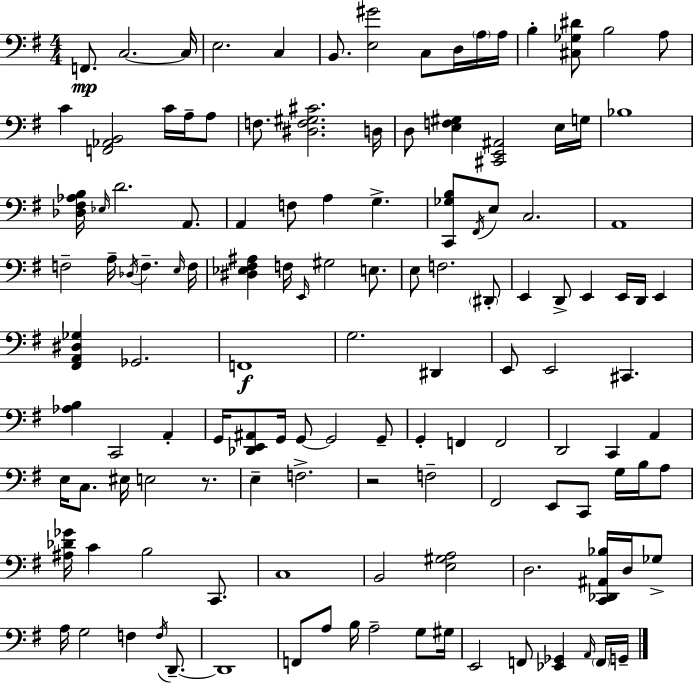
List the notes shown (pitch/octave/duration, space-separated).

F2/e. C3/h. C3/s E3/h. C3/q B2/e. [E3,G#4]/h C3/e D3/s A3/s A3/s B3/q [C#3,Gb3,D#4]/e B3/h A3/e C4/q [F2,Ab2,B2]/h C4/s A3/s A3/e F3/e. [D#3,F3,G#3,C#4]/h. D3/s D3/e [E3,F3,G#3]/q [C#2,E2,A#2]/h E3/s G3/s Bb3/w [Db3,F#3,Ab3,B3]/s {Eb3/s} D4/h. A2/e. A2/q F3/e A3/q G3/q. [C2,Gb3,B3]/e {F#2/s} E3/e C3/h. A2/w F3/h A3/s {Db3/s} F3/q. {E3/s} F3/s [D#3,Eb3,F#3,A#3]/q F3/s {E2/s} G#3/h E3/e. E3/e F3/h. D#2/e E2/q D2/e E2/q E2/s D2/s E2/q [F#2,A2,D#3,Gb3]/q Gb2/h. F2/w G3/h. D#2/q E2/e E2/h C#2/q. [Ab3,B3]/q C2/h A2/q G2/s [Db2,E2,A#2]/e G2/s G2/e G2/h G2/e G2/q F2/q F2/h D2/h C2/q A2/q E3/s C3/e. E#3/s E3/h R/e. E3/q F3/h. R/h F3/h F#2/h E2/e C2/e G3/s B3/s A3/e [A#3,Db4,Gb4]/s C4/q B3/h C2/e. C3/w B2/h [E3,G#3,A3]/h D3/h. [C2,Db2,A#2,Bb3]/s D3/s Gb3/e A3/s G3/h F3/q {F3/s} D2/e. D2/w F2/e A3/e B3/s A3/h G3/e G#3/s E2/h F2/e [Eb2,Gb2]/q {A2/s} F2/s G2/s